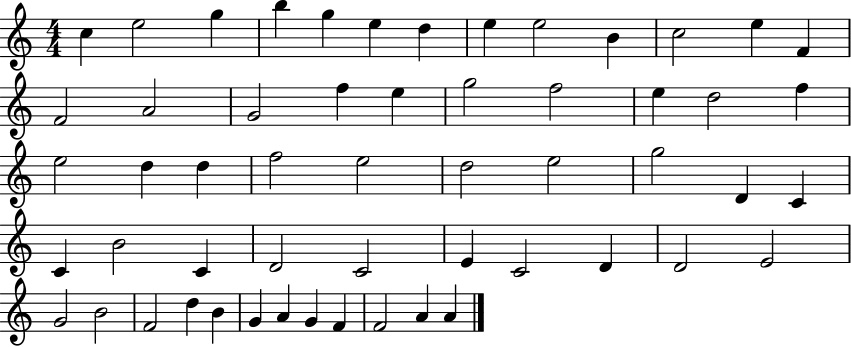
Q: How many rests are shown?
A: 0